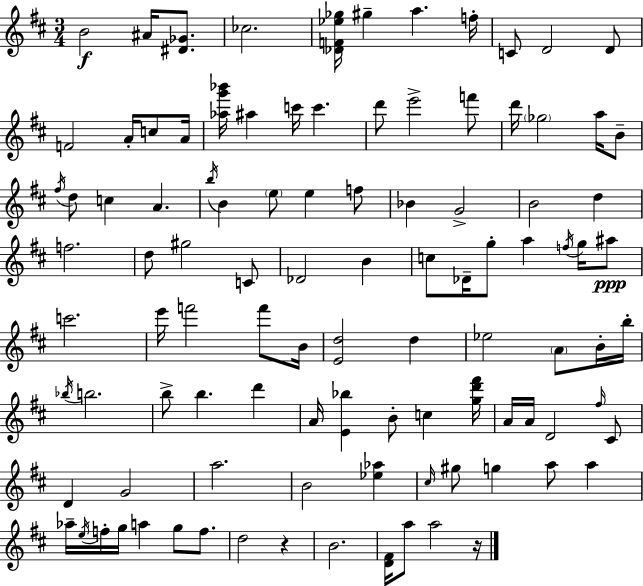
B4/h A#4/s [D#4,Gb4]/e. Cb5/h. [Db4,F4,Eb5,Gb5]/s G#5/q A5/q. F5/s C4/e D4/h D4/e F4/h A4/s C5/e A4/s [Ab5,G6,Bb6]/s A#5/q C6/s C6/q. D6/e E6/h F6/e D6/s Gb5/h A5/s B4/e {F#5/s} D5/e C5/q A4/q. {B5/s} B4/q E5/e E5/q F5/e Bb4/q G4/h B4/h D5/q F5/h. D5/e G#5/h C4/e Db4/h B4/q C5/e Db4/s G5/e A5/q {F5/s} G5/s A#5/e C6/h. E6/s F6/h F6/e B4/s [E4,D5]/h D5/q Eb5/h A4/e B4/s B5/s {Bb5/s} B5/h. B5/e B5/q. D6/q A4/s [E4,Bb5]/q B4/e C5/q [G5,D6,F#6]/s A4/s A4/s D4/h {F#5/s} C#4/e D4/q G4/h A5/h. B4/h [Eb5,Ab5]/q {C#5/s} G#5/e G5/q A5/e A5/q Ab5/s {E5/s} F5/s G5/s A5/q G5/e F5/e. D5/h R/q B4/h. [D4,F#4]/s A5/e A5/h R/s